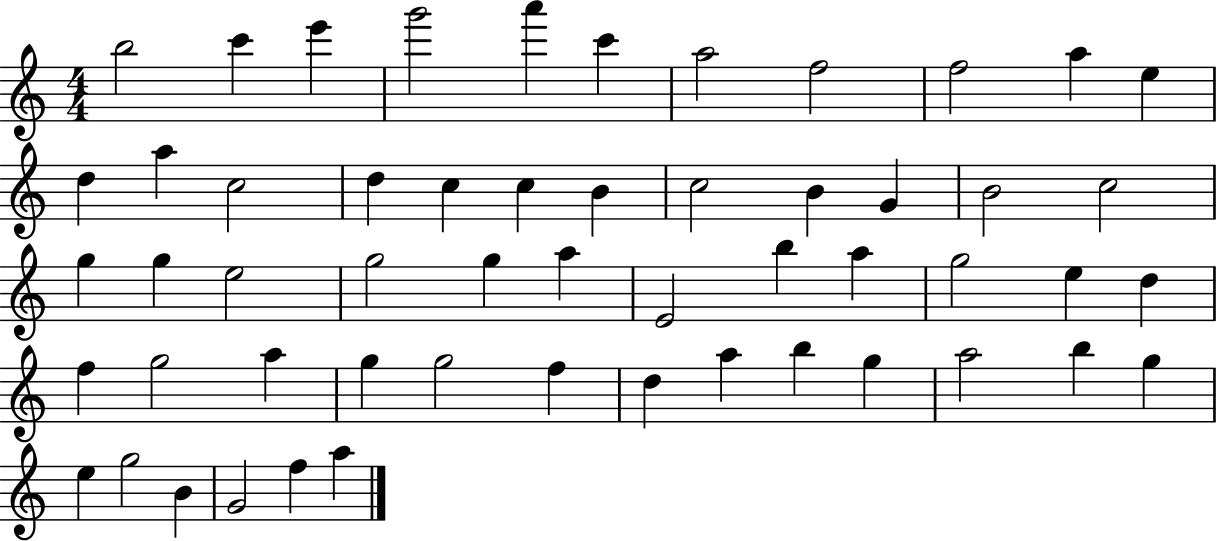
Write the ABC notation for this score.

X:1
T:
M:4/4
L:1/8
K:C
b4 c'2 e'2 | g'4 a'2 c'2 | a4 f4 | f4 a2 e2 |
d2 a2 c4 | d2 c2 c2 B2 | c4 B2 G2 | B4 c4 |
g2 g2 e4 | g4 g2 a2 | E4 b2 a2 | g4 e2 d2 |
f2 g4 a2 | g2 g4 f2 | d2 a2 b2 g2 | a4 b2 g2 |
e2 g4 B2 | G4 f2 a2 |]